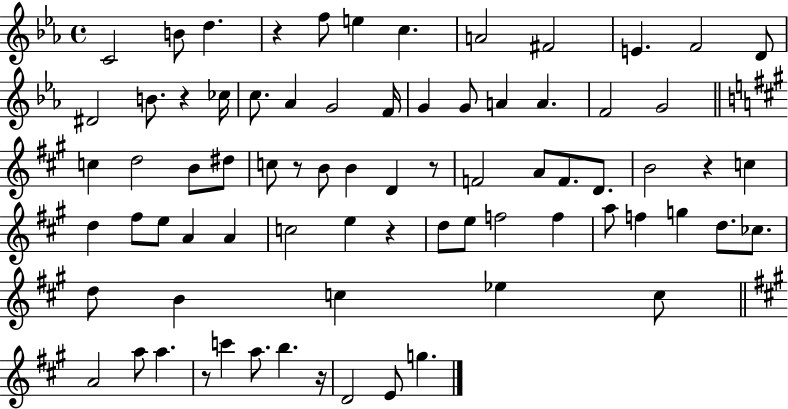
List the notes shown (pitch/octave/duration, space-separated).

C4/h B4/e D5/q. R/q F5/e E5/q C5/q. A4/h F#4/h E4/q. F4/h D4/e D#4/h B4/e. R/q Cb5/s C5/e. Ab4/q G4/h F4/s G4/q G4/e A4/q A4/q. F4/h G4/h C5/q D5/h B4/e D#5/e C5/e R/e B4/e B4/q D4/q R/e F4/h A4/e F4/e. D4/e. B4/h R/q C5/q D5/q F#5/e E5/e A4/q A4/q C5/h E5/q R/q D5/e E5/e F5/h F5/q A5/e F5/q G5/q D5/e. Cb5/e. D5/e B4/q C5/q Eb5/q C5/e A4/h A5/e A5/q. R/e C6/q A5/e. B5/q. R/s D4/h E4/e G5/q.